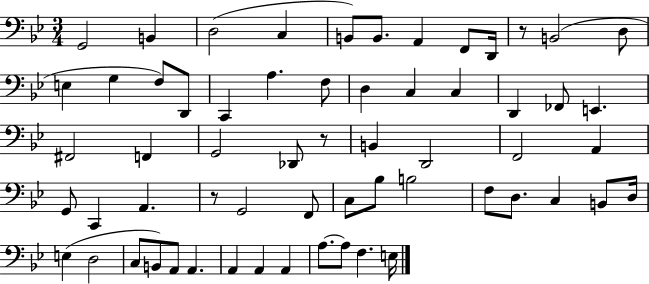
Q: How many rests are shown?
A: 3